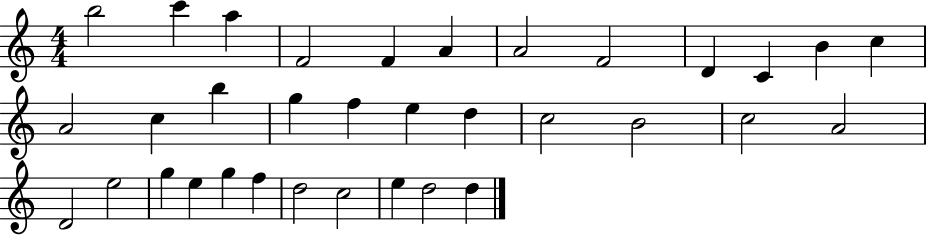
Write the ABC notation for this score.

X:1
T:
M:4/4
L:1/8
K:C
b4 c'2 a2 | F4 F2 A2 | A4 F4 | D2 C2 B2 c2 |
A4 c2 b2 | g2 f2 e2 d2 | c4 B4 | c4 A4 |
D4 e4 | g2 e2 g2 f2 | d4 c4 | e2 d4 d2 |]